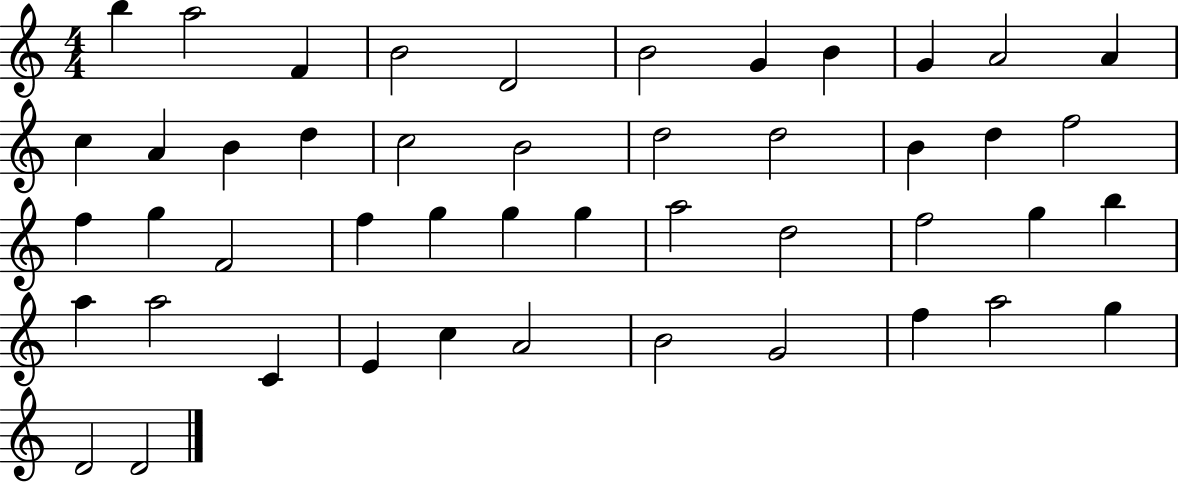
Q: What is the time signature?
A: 4/4